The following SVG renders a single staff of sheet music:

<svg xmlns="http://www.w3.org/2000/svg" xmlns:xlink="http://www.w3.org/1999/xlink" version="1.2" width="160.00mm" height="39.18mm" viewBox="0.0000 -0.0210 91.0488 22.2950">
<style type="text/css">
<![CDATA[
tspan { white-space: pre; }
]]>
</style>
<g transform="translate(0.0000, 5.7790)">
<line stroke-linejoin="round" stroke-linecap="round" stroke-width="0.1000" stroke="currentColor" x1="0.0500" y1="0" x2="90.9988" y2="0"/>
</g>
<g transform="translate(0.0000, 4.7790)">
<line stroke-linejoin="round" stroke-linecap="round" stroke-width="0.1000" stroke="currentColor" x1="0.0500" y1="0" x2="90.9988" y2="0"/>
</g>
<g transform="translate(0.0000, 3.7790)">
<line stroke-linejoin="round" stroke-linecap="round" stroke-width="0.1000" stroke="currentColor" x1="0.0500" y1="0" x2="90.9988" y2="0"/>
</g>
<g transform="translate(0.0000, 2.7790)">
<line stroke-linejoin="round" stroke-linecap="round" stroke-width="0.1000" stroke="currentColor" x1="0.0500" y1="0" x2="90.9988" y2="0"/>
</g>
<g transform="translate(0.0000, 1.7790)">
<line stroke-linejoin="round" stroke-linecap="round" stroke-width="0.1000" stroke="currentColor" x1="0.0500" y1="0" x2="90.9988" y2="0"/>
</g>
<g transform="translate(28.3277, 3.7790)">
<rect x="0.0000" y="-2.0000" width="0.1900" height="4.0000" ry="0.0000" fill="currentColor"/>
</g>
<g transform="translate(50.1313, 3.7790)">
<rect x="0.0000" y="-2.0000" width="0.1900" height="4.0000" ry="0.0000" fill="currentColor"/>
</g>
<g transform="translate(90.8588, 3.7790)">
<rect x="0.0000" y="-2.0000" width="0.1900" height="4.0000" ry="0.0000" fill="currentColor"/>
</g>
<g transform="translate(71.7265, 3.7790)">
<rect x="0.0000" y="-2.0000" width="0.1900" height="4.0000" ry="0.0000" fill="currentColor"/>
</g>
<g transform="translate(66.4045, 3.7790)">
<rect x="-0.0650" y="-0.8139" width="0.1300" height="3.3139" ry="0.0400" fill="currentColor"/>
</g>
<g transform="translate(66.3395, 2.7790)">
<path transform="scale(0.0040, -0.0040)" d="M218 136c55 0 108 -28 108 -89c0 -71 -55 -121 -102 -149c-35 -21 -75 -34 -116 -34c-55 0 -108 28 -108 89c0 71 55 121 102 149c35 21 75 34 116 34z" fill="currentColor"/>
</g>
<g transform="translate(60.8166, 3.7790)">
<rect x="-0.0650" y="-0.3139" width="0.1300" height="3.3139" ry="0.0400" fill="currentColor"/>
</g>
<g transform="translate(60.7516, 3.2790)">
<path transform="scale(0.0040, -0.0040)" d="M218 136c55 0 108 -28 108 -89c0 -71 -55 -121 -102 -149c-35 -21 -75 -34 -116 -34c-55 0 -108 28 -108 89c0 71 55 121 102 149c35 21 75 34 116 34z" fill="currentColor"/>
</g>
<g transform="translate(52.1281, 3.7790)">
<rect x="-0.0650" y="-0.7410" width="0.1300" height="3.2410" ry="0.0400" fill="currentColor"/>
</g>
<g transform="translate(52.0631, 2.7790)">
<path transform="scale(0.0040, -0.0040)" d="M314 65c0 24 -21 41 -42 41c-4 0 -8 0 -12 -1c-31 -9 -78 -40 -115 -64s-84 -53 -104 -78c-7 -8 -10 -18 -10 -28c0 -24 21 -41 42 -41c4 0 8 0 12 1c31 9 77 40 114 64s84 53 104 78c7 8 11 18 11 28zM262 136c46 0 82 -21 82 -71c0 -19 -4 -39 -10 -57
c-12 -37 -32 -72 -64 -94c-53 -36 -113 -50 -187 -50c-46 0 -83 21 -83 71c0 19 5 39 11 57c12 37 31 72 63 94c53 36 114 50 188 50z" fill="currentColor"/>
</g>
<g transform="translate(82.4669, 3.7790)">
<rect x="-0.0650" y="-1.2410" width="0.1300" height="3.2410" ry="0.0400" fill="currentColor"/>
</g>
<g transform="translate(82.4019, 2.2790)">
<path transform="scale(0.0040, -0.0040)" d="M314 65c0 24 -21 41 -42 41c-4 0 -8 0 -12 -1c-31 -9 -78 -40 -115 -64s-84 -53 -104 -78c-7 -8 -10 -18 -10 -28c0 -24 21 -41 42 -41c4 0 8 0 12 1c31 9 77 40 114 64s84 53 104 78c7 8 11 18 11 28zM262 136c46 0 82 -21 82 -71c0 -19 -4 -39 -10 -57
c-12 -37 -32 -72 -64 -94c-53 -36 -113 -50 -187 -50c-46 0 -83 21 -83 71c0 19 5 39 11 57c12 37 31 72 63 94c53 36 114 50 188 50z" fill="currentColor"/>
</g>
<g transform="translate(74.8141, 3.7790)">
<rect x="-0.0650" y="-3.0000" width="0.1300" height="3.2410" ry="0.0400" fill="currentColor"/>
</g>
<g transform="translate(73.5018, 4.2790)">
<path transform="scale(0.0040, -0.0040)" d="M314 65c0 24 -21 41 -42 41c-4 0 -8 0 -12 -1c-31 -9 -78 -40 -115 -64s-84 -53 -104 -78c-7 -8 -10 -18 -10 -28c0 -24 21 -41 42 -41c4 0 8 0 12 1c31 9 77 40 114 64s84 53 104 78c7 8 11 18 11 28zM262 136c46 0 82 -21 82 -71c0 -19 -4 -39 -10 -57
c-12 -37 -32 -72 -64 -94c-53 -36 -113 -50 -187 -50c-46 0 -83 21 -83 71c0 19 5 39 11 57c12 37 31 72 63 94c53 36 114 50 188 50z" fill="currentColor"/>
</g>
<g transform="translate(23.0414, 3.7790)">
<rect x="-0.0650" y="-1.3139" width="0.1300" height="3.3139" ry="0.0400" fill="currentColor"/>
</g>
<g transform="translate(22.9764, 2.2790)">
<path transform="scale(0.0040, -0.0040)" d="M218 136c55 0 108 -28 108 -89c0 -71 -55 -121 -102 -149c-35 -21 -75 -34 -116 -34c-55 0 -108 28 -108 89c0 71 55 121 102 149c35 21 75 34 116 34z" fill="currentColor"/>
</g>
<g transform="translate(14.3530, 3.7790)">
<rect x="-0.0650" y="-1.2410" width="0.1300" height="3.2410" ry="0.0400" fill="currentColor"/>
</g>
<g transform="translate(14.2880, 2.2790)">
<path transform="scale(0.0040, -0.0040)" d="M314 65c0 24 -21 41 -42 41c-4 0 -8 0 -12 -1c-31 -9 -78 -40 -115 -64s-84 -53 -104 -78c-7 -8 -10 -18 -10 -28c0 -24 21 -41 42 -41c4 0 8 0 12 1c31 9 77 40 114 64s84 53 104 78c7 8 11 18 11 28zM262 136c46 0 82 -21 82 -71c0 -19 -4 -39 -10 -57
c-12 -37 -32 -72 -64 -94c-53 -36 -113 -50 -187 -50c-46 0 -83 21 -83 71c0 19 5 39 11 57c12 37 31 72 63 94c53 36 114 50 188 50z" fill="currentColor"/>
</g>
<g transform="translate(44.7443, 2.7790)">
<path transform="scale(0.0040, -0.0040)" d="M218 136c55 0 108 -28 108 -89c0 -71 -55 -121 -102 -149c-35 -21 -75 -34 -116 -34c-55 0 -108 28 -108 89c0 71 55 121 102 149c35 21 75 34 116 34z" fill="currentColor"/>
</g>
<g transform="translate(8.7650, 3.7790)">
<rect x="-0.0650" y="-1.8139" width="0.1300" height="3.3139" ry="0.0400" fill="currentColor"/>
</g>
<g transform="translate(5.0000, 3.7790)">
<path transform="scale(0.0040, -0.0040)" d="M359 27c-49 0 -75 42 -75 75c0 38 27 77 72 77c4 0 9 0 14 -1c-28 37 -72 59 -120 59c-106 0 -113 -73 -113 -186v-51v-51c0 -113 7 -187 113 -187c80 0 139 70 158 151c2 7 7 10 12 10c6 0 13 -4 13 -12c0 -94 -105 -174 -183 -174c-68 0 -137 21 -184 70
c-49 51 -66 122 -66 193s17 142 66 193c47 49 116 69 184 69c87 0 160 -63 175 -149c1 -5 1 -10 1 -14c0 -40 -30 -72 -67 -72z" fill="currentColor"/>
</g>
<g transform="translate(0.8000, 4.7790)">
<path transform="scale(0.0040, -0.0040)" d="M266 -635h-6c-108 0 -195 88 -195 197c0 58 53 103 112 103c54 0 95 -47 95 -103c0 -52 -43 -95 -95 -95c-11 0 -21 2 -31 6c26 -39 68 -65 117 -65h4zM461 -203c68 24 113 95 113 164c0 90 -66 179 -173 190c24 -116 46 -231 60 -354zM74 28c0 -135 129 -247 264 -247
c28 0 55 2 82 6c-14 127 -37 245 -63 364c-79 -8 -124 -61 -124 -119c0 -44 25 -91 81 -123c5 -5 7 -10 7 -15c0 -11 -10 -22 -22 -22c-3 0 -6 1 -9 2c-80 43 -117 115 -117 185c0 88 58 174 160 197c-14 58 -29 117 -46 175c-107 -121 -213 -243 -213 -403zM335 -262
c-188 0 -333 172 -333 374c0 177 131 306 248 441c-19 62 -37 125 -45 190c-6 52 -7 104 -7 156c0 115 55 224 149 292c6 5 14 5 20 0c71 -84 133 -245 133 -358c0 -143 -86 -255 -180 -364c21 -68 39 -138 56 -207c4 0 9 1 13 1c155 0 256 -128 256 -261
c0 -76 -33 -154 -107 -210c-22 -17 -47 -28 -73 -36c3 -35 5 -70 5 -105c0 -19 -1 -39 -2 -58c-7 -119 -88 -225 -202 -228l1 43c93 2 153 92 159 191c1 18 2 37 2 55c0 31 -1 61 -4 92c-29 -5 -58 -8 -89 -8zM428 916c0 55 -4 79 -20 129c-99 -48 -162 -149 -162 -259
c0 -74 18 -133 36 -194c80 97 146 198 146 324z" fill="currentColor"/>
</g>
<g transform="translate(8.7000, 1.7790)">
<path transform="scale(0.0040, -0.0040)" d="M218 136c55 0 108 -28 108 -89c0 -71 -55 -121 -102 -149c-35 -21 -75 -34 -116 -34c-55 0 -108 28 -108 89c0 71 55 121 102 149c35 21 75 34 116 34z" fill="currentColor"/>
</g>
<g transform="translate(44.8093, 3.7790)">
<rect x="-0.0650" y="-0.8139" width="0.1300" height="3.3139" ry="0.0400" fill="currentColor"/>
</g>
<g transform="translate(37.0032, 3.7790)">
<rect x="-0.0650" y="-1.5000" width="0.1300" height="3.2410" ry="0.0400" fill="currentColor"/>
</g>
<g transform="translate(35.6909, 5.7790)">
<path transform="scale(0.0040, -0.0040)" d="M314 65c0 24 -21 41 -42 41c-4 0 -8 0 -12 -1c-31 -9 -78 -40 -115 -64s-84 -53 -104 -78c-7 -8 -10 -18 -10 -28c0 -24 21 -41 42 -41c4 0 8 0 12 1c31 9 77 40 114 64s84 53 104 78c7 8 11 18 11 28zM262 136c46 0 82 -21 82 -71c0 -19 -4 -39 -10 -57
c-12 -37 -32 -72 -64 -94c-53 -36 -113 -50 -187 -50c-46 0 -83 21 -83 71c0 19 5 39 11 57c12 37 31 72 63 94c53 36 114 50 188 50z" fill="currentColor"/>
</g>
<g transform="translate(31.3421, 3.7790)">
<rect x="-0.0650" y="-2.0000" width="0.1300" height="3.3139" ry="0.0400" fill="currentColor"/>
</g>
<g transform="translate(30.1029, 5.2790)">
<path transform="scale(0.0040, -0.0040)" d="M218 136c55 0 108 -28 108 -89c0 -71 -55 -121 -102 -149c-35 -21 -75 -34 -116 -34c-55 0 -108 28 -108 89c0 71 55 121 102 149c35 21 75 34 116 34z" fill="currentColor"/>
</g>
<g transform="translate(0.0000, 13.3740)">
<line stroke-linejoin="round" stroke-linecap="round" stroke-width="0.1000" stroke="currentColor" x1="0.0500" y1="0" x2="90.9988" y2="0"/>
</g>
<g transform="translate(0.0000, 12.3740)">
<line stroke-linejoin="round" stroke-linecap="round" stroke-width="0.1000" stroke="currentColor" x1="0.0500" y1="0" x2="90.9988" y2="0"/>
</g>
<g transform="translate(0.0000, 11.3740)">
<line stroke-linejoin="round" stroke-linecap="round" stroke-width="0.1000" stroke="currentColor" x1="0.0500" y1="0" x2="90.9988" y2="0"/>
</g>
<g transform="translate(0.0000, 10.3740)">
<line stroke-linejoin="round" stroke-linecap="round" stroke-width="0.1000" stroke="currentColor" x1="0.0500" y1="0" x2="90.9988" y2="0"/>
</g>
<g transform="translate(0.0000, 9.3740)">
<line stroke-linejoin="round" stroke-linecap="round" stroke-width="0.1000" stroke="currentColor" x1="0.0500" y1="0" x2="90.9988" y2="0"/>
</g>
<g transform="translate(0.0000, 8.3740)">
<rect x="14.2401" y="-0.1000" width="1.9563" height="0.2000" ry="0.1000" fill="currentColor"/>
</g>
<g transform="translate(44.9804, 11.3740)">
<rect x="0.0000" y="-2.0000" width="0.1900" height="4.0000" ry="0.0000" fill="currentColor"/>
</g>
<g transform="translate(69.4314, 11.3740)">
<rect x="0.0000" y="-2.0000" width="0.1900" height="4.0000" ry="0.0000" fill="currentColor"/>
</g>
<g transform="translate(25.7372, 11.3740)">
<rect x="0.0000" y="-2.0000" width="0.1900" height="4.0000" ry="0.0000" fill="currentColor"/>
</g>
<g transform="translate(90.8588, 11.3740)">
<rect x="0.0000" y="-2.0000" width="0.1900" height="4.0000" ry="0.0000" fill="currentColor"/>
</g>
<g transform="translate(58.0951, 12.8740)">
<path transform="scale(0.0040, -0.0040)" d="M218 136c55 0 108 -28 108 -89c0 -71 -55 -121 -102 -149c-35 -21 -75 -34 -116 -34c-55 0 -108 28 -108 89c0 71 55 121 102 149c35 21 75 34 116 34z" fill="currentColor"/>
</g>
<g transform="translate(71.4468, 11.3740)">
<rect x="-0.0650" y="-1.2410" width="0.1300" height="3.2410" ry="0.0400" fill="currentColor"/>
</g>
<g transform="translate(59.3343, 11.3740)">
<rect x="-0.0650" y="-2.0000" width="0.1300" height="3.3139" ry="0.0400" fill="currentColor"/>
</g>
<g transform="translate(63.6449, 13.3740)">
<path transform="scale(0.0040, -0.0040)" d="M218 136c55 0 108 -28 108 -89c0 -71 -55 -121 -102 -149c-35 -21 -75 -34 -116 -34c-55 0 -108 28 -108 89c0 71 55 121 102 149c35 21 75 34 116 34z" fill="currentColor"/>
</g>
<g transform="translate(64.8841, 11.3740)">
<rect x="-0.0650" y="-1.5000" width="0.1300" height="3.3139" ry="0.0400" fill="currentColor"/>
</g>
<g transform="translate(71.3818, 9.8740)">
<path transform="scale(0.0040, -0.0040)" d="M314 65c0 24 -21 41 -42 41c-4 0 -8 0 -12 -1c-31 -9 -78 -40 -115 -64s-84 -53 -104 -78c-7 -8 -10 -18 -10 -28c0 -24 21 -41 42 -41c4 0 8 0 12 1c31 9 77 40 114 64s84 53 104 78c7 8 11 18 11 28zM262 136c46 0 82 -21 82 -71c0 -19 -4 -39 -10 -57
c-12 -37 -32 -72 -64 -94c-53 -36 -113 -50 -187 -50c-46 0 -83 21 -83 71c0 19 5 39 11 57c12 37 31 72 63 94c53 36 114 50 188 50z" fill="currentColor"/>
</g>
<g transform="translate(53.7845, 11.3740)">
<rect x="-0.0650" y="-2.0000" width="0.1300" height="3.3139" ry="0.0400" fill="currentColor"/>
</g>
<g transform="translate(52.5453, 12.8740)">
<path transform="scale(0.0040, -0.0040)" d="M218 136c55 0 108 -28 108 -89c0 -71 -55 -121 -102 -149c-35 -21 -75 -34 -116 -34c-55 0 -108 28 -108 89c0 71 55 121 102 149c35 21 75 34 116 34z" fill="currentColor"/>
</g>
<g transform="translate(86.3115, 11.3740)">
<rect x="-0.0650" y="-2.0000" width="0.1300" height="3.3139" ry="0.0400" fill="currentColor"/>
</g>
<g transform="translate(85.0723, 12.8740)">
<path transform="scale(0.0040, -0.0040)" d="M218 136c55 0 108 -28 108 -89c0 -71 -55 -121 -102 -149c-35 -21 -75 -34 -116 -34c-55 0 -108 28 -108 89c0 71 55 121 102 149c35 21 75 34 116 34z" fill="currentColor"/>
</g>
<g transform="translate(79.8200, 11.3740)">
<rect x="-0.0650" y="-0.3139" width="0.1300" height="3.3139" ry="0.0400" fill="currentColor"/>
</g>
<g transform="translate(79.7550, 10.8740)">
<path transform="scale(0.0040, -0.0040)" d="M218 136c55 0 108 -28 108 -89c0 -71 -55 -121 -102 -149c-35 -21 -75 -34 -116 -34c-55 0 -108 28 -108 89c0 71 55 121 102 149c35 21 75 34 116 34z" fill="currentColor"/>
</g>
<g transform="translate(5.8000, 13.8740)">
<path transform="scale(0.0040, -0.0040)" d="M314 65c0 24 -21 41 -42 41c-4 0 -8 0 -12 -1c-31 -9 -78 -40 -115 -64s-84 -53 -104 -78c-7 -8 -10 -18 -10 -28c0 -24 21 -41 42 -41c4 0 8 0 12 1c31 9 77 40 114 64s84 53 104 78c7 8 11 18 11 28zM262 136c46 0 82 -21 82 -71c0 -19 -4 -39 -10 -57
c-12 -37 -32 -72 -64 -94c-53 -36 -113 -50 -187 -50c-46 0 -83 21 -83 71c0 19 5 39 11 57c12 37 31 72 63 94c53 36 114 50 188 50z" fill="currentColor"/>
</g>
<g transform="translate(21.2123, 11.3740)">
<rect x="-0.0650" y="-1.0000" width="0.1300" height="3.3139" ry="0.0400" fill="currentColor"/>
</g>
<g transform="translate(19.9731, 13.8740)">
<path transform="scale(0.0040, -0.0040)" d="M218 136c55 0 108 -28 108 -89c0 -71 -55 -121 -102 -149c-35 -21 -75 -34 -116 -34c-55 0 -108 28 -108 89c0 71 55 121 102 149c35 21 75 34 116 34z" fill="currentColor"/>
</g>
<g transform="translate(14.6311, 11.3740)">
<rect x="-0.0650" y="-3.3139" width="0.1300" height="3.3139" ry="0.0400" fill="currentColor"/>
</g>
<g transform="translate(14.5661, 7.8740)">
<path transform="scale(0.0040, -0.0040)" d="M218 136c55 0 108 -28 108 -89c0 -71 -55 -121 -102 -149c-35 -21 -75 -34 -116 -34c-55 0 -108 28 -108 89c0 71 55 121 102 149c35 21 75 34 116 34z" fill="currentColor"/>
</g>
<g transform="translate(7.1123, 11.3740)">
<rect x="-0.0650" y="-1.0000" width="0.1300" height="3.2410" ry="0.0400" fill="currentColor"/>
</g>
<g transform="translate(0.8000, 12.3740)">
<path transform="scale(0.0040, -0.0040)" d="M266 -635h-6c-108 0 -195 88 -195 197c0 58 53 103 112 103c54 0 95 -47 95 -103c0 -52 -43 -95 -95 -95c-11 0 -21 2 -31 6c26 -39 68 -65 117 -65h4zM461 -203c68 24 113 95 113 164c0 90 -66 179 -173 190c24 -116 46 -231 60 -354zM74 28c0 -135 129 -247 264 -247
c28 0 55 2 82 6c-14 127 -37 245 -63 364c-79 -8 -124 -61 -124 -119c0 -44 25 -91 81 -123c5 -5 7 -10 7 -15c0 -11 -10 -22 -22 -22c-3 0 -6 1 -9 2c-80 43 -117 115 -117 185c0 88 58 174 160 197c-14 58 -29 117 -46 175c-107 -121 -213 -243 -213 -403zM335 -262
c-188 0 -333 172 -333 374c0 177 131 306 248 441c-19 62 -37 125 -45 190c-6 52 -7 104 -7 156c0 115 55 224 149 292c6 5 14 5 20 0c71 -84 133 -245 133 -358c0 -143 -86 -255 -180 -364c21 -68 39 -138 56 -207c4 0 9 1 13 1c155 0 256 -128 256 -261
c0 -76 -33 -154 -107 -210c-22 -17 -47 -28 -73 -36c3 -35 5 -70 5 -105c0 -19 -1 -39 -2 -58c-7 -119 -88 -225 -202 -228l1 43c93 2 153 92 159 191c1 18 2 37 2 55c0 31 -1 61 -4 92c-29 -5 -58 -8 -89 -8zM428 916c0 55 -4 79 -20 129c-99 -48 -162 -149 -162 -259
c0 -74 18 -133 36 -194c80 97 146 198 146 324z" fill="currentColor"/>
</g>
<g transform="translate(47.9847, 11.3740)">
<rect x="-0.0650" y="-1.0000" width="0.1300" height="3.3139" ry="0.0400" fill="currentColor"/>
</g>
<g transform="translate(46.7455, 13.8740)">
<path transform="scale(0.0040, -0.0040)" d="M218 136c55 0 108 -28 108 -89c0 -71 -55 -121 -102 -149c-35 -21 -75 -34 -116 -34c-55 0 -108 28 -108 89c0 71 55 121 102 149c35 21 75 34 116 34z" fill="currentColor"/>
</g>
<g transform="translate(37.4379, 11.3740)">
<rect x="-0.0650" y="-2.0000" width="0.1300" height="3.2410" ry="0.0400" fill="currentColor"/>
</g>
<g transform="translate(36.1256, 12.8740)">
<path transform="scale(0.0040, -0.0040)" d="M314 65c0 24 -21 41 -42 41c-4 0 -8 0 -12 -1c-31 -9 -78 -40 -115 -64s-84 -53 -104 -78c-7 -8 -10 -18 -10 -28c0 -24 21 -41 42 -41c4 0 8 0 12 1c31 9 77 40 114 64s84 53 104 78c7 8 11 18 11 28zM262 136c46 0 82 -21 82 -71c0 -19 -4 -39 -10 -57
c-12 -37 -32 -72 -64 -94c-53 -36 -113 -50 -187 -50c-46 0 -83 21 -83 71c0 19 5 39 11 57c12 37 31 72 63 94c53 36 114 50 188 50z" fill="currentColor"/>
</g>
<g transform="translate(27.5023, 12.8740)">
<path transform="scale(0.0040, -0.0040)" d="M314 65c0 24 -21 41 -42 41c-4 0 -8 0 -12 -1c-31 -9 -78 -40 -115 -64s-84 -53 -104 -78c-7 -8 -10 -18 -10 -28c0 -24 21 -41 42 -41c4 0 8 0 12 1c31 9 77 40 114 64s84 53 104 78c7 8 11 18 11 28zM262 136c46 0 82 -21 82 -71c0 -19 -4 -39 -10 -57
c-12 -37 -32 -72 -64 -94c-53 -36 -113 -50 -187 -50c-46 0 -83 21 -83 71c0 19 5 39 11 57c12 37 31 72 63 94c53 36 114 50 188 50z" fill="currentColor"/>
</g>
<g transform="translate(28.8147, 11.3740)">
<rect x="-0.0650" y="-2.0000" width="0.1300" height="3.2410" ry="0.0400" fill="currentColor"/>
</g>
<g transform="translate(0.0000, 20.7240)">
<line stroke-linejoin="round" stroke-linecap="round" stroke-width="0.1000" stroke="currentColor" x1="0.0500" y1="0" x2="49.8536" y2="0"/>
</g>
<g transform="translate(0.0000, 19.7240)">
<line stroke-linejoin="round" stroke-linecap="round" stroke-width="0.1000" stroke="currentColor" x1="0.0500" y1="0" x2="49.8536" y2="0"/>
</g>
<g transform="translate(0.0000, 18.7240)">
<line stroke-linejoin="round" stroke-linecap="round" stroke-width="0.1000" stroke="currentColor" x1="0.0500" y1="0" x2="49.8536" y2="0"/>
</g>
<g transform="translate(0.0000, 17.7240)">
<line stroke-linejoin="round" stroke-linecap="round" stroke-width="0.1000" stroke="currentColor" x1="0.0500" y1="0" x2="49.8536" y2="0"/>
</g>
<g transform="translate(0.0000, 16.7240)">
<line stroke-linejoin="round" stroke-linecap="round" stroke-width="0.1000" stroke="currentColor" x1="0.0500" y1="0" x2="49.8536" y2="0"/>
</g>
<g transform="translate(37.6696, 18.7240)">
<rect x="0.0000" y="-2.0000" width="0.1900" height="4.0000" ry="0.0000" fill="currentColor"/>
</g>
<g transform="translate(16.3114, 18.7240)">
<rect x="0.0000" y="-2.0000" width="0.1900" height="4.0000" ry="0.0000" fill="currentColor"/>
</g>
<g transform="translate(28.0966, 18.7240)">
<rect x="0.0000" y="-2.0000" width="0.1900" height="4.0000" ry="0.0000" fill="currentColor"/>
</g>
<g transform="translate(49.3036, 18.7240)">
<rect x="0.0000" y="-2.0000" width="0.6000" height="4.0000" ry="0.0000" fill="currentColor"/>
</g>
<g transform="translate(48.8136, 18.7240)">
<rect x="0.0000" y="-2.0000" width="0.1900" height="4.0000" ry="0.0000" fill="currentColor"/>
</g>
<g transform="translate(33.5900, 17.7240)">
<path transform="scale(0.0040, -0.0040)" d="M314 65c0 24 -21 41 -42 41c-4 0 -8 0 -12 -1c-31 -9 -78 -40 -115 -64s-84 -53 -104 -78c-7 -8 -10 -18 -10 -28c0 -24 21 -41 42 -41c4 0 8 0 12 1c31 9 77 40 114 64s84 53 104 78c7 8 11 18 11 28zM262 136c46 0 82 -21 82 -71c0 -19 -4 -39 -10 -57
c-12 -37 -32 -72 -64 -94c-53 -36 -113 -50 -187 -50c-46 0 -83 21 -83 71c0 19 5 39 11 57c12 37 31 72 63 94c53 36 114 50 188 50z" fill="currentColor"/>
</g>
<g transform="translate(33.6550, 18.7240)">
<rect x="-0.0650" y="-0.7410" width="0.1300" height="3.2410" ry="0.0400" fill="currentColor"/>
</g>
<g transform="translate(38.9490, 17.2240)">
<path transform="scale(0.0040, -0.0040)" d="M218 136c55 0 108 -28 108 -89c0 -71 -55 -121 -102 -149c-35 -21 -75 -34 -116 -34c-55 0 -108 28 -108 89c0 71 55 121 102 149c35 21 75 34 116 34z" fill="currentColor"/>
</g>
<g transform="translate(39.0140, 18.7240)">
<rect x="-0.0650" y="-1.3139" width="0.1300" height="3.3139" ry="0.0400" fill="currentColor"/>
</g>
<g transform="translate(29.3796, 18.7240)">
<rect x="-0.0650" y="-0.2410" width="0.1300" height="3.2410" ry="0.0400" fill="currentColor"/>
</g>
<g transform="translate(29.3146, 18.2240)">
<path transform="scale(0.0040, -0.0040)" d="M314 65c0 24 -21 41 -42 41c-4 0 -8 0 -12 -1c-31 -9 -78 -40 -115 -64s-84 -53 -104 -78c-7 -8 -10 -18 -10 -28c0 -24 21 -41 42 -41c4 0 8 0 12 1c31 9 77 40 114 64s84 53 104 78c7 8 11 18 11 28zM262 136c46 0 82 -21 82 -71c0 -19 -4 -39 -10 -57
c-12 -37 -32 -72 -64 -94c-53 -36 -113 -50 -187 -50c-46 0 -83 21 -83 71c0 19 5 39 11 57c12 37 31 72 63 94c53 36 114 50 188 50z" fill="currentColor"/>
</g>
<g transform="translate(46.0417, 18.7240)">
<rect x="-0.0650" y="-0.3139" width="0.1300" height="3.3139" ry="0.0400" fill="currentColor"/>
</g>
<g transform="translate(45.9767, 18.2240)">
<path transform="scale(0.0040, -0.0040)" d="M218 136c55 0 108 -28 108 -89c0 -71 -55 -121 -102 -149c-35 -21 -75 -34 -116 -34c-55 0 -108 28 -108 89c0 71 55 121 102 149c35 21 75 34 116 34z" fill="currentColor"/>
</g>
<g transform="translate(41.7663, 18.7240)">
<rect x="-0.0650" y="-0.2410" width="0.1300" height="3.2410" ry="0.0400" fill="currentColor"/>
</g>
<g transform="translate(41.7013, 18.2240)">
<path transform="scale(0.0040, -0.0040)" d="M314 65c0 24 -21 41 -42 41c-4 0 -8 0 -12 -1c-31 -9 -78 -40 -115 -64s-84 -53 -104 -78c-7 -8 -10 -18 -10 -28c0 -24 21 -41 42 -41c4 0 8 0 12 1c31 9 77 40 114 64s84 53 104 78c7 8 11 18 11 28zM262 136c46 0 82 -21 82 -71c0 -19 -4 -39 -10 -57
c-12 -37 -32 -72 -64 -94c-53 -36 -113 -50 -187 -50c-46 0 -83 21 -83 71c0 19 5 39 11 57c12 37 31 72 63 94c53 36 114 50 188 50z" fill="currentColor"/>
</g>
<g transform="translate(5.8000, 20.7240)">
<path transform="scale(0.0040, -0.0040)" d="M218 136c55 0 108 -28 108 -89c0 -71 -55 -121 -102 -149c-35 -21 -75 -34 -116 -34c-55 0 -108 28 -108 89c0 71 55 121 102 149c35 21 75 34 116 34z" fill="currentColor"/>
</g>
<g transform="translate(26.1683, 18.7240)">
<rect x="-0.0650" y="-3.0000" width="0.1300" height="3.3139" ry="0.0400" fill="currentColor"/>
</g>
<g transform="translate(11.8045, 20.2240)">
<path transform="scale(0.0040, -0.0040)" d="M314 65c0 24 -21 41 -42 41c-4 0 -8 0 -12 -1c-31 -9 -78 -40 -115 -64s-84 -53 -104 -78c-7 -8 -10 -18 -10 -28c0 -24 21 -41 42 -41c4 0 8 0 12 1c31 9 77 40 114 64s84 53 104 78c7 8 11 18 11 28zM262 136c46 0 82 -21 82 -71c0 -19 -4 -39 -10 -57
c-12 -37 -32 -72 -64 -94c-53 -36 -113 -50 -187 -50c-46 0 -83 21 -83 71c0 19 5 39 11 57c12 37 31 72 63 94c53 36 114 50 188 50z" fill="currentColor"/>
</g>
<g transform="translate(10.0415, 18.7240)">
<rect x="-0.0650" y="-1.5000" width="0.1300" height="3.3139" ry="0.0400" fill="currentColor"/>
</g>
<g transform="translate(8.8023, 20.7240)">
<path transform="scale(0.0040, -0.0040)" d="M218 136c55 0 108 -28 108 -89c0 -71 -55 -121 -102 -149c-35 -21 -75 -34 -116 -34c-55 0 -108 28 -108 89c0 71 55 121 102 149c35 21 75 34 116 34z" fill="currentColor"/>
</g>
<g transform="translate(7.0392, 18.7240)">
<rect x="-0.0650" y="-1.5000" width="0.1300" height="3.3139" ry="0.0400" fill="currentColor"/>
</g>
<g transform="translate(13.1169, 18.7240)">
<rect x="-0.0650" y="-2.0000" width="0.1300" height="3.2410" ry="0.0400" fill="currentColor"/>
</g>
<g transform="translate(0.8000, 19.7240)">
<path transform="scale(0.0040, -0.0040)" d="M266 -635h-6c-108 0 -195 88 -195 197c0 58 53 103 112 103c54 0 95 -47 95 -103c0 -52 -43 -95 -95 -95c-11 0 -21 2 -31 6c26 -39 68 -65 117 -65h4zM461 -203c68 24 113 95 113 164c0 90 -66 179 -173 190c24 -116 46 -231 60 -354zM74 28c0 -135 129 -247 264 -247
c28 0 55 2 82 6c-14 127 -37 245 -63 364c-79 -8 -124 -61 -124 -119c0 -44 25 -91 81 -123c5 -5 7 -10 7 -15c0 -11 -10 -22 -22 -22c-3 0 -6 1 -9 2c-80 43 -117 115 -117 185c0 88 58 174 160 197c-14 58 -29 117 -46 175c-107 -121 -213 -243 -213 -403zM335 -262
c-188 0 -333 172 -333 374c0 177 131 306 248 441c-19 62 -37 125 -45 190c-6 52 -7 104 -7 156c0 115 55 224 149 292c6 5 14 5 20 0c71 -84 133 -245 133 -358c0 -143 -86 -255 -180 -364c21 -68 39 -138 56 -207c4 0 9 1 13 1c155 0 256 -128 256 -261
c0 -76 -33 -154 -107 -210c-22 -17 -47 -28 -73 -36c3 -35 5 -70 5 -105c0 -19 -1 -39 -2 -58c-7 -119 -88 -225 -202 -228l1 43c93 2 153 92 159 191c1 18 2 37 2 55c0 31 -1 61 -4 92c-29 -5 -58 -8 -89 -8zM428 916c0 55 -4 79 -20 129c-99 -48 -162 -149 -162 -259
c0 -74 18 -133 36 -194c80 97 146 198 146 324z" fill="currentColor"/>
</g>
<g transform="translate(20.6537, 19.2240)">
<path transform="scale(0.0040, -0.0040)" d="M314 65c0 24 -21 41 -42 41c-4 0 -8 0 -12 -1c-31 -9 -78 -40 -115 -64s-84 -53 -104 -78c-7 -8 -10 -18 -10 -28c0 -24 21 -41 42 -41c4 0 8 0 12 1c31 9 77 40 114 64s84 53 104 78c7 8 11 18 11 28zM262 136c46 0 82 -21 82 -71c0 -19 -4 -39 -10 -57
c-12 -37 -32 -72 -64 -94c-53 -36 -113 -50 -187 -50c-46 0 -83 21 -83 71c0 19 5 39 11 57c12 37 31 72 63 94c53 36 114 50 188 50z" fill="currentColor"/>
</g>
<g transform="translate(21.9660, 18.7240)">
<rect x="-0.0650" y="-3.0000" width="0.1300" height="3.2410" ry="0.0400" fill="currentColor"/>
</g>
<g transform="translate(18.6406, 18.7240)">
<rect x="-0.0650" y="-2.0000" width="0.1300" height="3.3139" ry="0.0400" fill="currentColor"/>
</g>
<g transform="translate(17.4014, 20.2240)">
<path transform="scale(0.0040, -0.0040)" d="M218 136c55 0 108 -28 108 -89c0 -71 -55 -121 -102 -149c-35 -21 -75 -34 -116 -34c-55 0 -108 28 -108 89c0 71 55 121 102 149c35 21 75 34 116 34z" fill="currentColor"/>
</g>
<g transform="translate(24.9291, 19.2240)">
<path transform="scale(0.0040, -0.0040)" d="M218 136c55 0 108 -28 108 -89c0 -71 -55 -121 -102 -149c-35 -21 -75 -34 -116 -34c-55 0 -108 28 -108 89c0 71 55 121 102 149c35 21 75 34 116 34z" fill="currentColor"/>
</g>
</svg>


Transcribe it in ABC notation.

X:1
T:
M:C
L:1/8
K:C
f2 e4 e2 | F2 E4 d2 | d4 c2 d2 | A4 e4 |
D4 b2 D2 | F4 F4 | D2 F2 F2 E2 | e4 c2 F2 |
E2 E2 F4 | F2 A4 A2 | c4 d4 | e2 c4 c2 |]